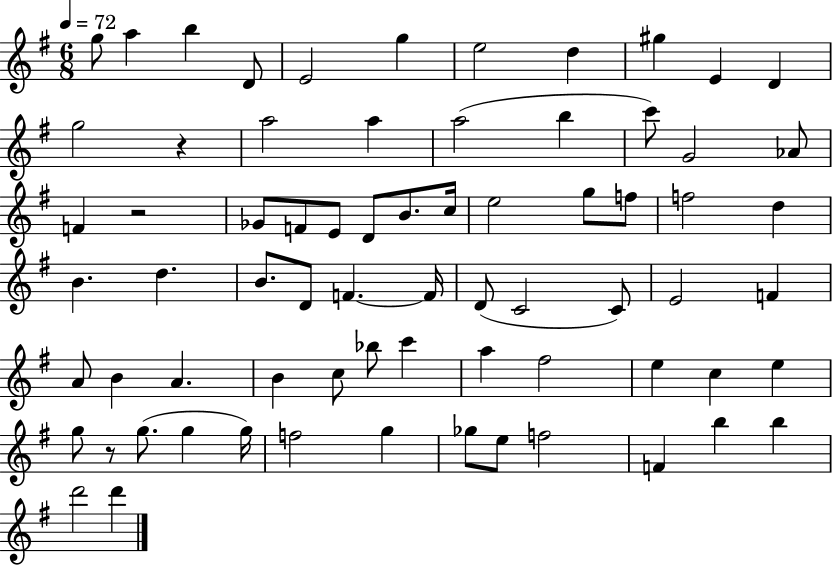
{
  \clef treble
  \numericTimeSignature
  \time 6/8
  \key g \major
  \tempo 4 = 72
  g''8 a''4 b''4 d'8 | e'2 g''4 | e''2 d''4 | gis''4 e'4 d'4 | \break g''2 r4 | a''2 a''4 | a''2( b''4 | c'''8) g'2 aes'8 | \break f'4 r2 | ges'8 f'8 e'8 d'8 b'8. c''16 | e''2 g''8 f''8 | f''2 d''4 | \break b'4. d''4. | b'8. d'8 f'4.~ f'16 | d'8( c'2 c'8) | e'2 f'4 | \break a'8 b'4 a'4. | b'4 c''8 bes''8 c'''4 | a''4 fis''2 | e''4 c''4 e''4 | \break g''8 r8 g''8.( g''4 g''16) | f''2 g''4 | ges''8 e''8 f''2 | f'4 b''4 b''4 | \break d'''2 d'''4 | \bar "|."
}